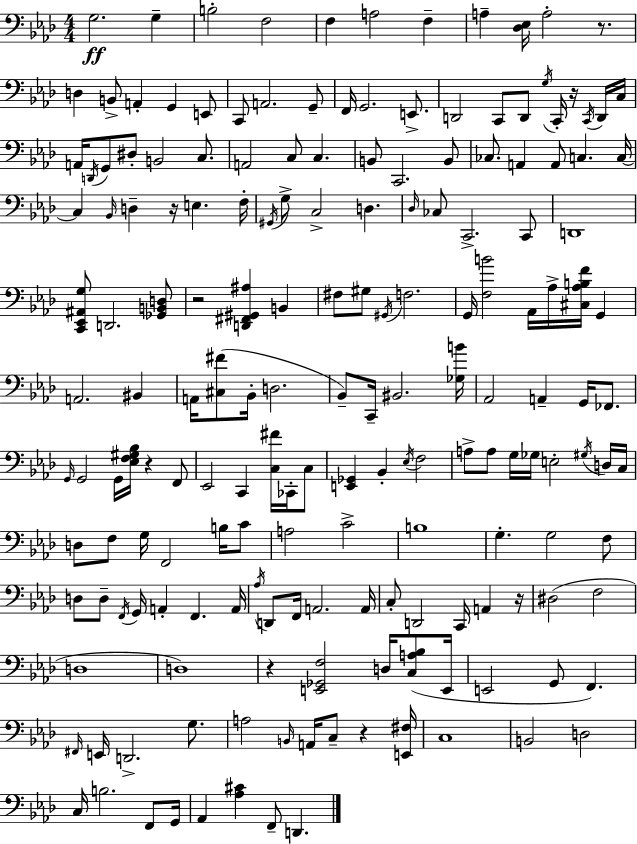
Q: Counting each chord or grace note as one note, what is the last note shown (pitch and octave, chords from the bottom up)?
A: D2